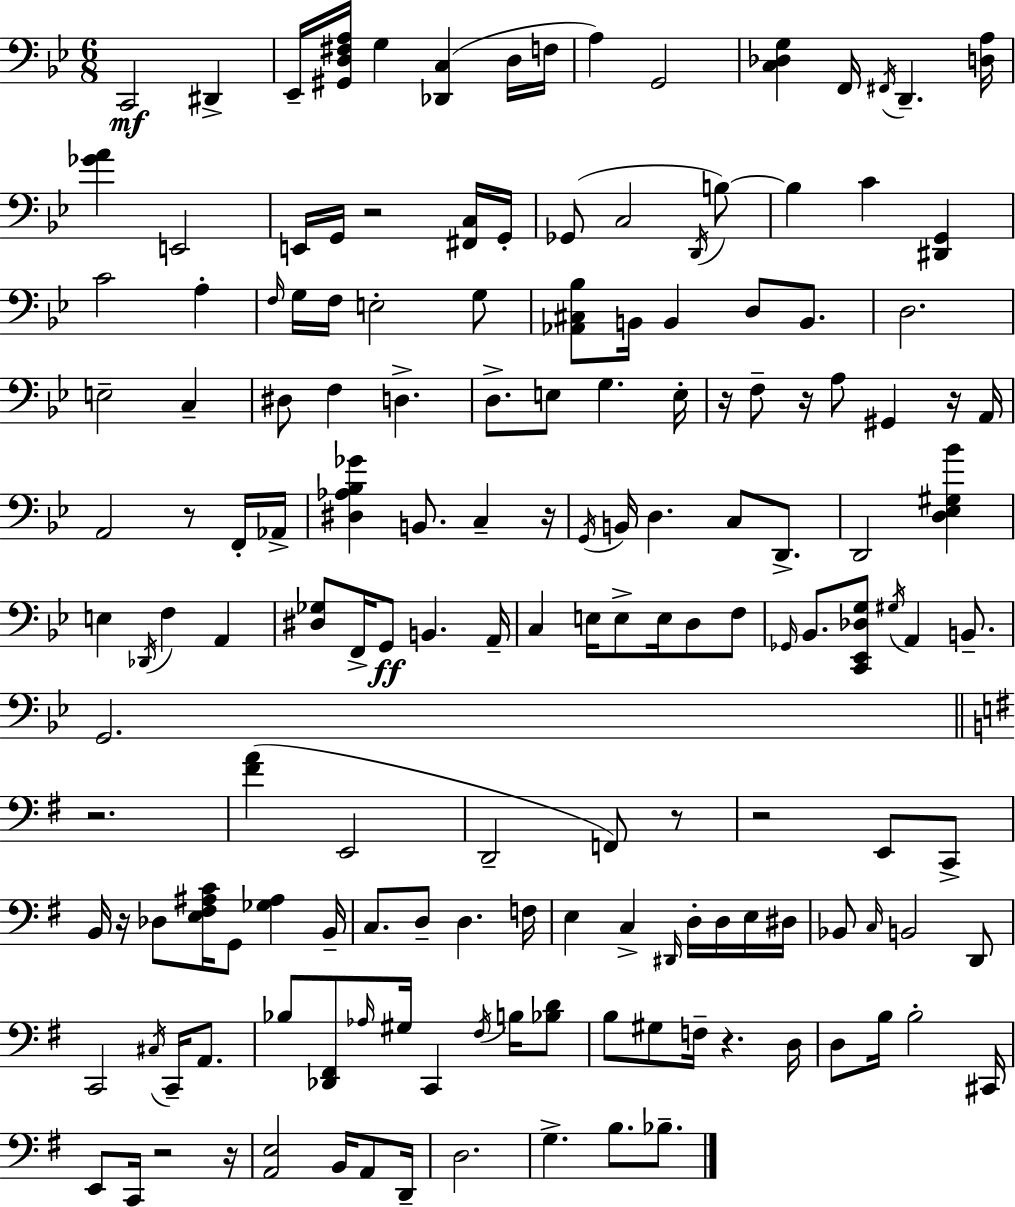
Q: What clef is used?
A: bass